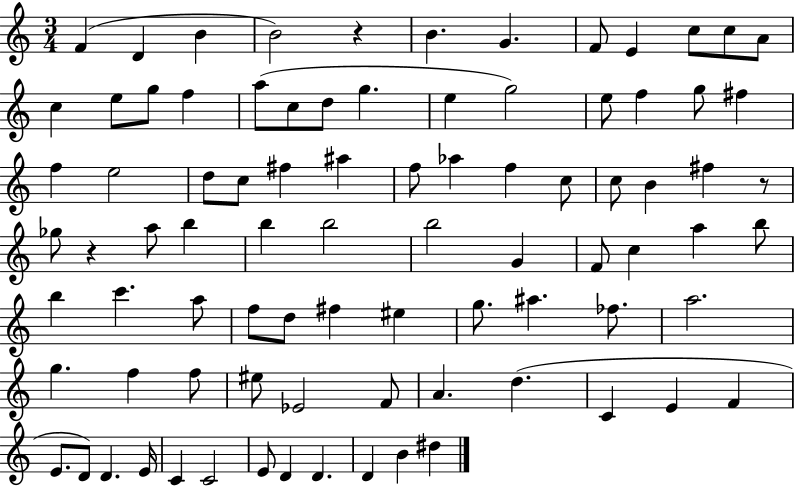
{
  \clef treble
  \numericTimeSignature
  \time 3/4
  \key c \major
  f'4( d'4 b'4 | b'2) r4 | b'4. g'4. | f'8 e'4 c''8 c''8 a'8 | \break c''4 e''8 g''8 f''4 | a''8( c''8 d''8 g''4. | e''4 g''2) | e''8 f''4 g''8 fis''4 | \break f''4 e''2 | d''8 c''8 fis''4 ais''4 | f''8 aes''4 f''4 c''8 | c''8 b'4 fis''4 r8 | \break ges''8 r4 a''8 b''4 | b''4 b''2 | b''2 g'4 | f'8 c''4 a''4 b''8 | \break b''4 c'''4. a''8 | f''8 d''8 fis''4 eis''4 | g''8. ais''4. fes''8. | a''2. | \break g''4. f''4 f''8 | eis''8 ees'2 f'8 | a'4. d''4.( | c'4 e'4 f'4 | \break e'8. d'8) d'4. e'16 | c'4 c'2 | e'8 d'4 d'4. | d'4 b'4 dis''4 | \break \bar "|."
}